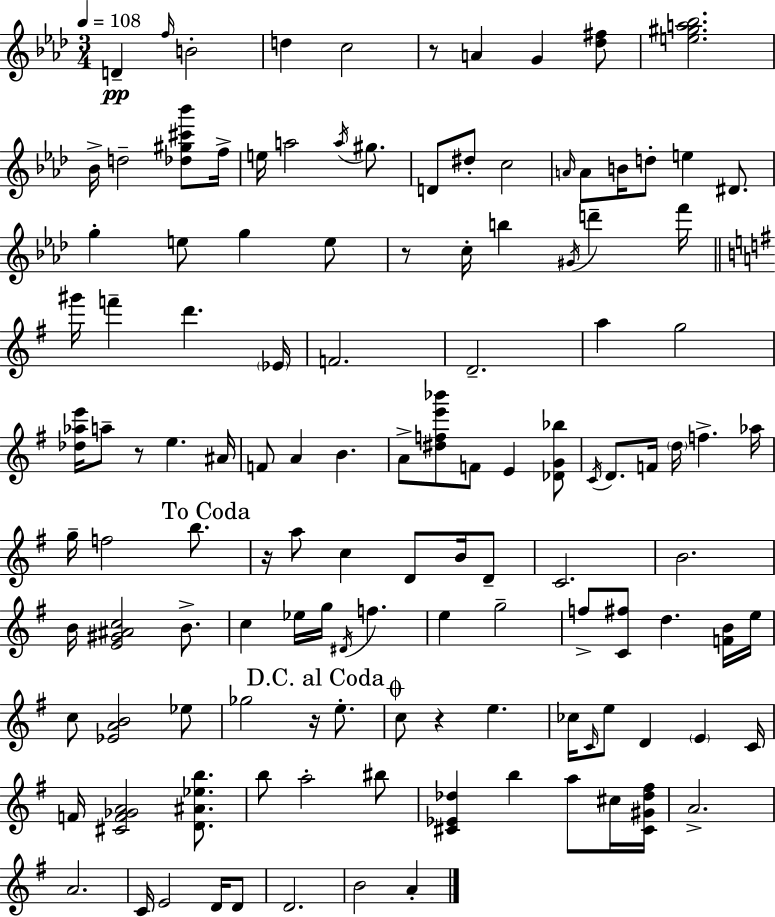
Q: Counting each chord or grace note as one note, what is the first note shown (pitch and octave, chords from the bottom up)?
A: D4